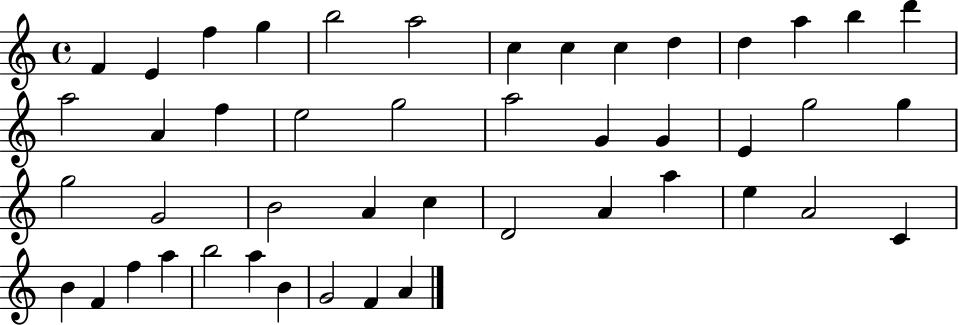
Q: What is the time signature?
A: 4/4